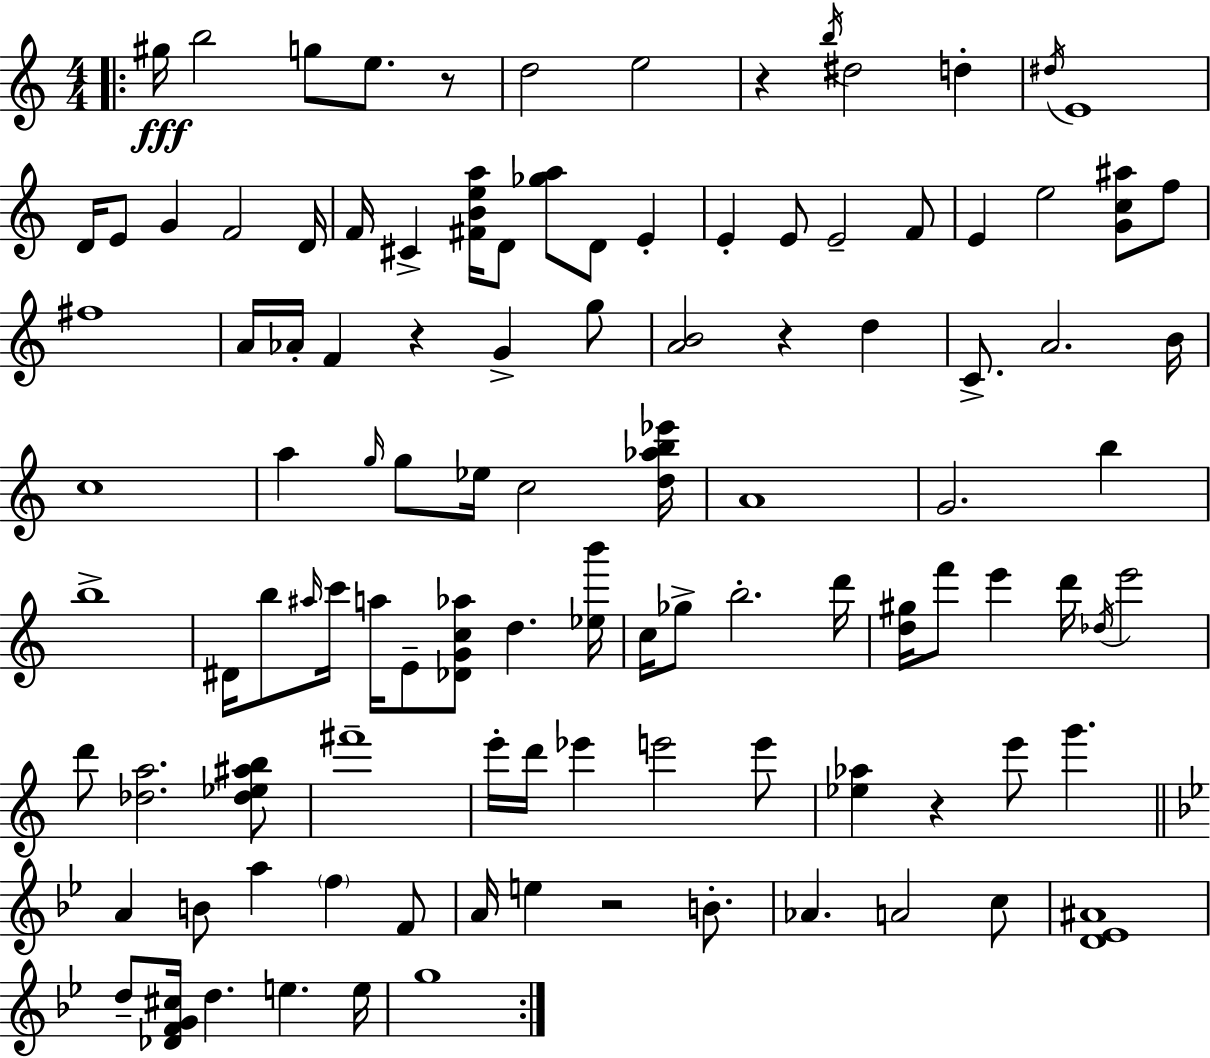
{
  \clef treble
  \numericTimeSignature
  \time 4/4
  \key c \major
  \repeat volta 2 { \bar ".|:" gis''16\fff b''2 g''8 e''8. r8 | d''2 e''2 | r4 \acciaccatura { b''16 } dis''2 d''4-. | \acciaccatura { dis''16 } e'1 | \break d'16 e'8 g'4 f'2 d'16 | f'16 cis'4-> <fis' b' e'' a''>16 d'8 <ges'' a''>8 d'8 e'4-. | e'4-. e'8 e'2-- f'8 | e'4 e''2 <g' c'' ais''>8 f''8 | \break fis''1 | a'16 aes'16-. f'4 r4 g'4-> g''8 | <a' b'>2 r4 d''4 | c'8.-> a'2. b'16 | \break c''1 | a''4 \grace { g''16 } g''8 ees''16 c''2 <d'' aes'' b'' ees'''>16 | a'1 | g'2. b''4 | \break b''1-> | dis'16 b''8 \grace { ais''16 } c'''16 a''16 e'8-- <des' g' c'' aes''>8 d''4. <ees'' b'''>16 | c''16 ges''8-> b''2.-. d'''16 | <d'' gis''>16 f'''8 e'''4 d'''16 \acciaccatura { des''16 } e'''2 | \break d'''8 <des'' a''>2. <des'' ees'' ais'' b''>8 | fis'''1-- | e'''16-. d'''16 ees'''4 e'''2 e'''8 | <ees'' aes''>4 r4 e'''8 g'''4. | \break \bar "||" \break \key g \minor a'4 b'8 a''4 \parenthesize f''4 f'8 | a'16 e''4 r2 b'8.-. | aes'4. a'2 c''8 | <d' ees' ais'>1 | \break d''8-- <des' f' g' cis''>16 d''4. e''4. e''16 | g''1 | }
}